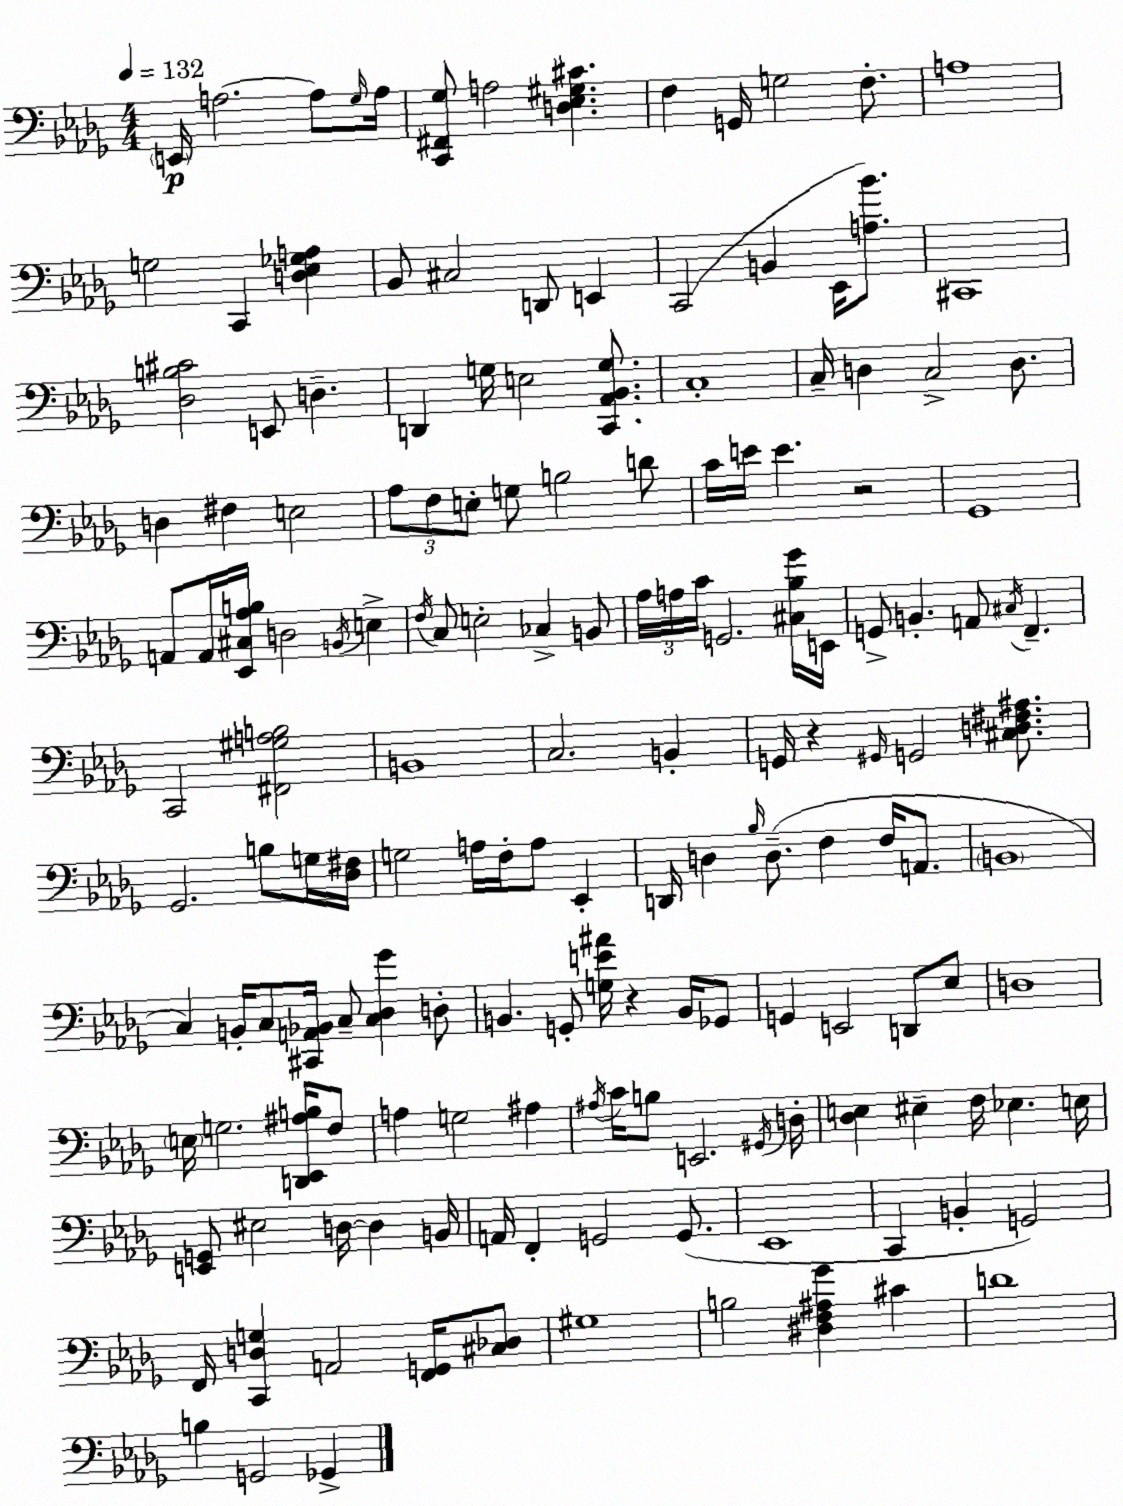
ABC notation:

X:1
T:
M:4/4
L:1/8
Q:1/4=132
K:Bbm clef=bass
!p!=E,,/2 =A,6- =A, {G,/2} =A,/2 | [C,,^F,,G,] =A,4 [=D,E,^G,^C]3 | F,2 =G,,/2 =G,4 .F,3/2 | =A,8 |
=G,4 C,,2 [=D,E,_G,=A,]2 | B,, ^C,4 =D,, =E,,2 | (C,,4 =B,,2 E,,/2 [=A,_B]3/2) | ^C,,8 |
[D,=B,^C]4 =E,, !tenuto!=D,3 | =D,,2 =G,/2 =E,4 [C,,A,,B,,=G,]3/2 | .C,8 | !tenuto!C,/2 =D,2 !accent!C,4 =D,3/2 |
=D,2 ^F,2 =E,4 | (3A, F, .=E, =G, =B,4 =D | C/2 =E/2 =E3 z4 | G,,8 |
=A,, =A,,/2 [E,,^C,_A,=B,]/2 =D,4 {/=B,,/2} !accent!=E,2 | {/F,/2} C, .=E,4 !accent!_C,2 =B,, | (3A,/2 =A,/2 C/2 =G,,6 [^C,B,_G]/2 =E,,/2 | !accent!=G,, .=B,,3 =A,, {/^C,/2} !tenuto!F,,3 |
C,,4 [^F,,^G,=A,=B,]4 | =B,,8 | C,6 .=B,,2 | =G,,/2 z2 {^G,,/2} =G,,4 [^C,=D,^F,^A,]3/2 |
G,,6 =B, =G,/2 [D,^F,]/2 | =G,4 =A,/2 .F,/2 =A, .E,,2 | =D,,/2 =D,2 {B,/2} (!tenuto!=D,3/2 F,2 F,/2 =A,,3/2 | =B,,8 |
C,2) .=B,,/2 C, [^C,,=A,,_B,,]/2 !tenuto!=C, [=C,D,G]2 .=D, | =B,,3 .=G,, [=G,=E^A]/2 z2 =B,,/2 _G,, | =G,,2 =E,,4 =D,, _E, | =D,8 |
=E,/2 =G,6 [=D,,_E,,^A,=B,]/2 F, | =A,2 =G,4 ^A,2 | {/^A,/2} C/2 =B, =E,,6 {/^G,,/2} .=D,/2 | [D,=E,]2 !tenuto!^E,2 F,/2 _E,3 =E,/2 |
[=E,,=G,,] ^E,4 =D,/2- =D,2 =B,,/2 | =A,,/2 .F,,2 =G,,4 (=G,,3/2 | E,,8 | C,,2 .=B,,2 =G,,4) |
F,,/2 [C,,=D,=G,]2 =A,,4 [F,,=G,,]/2 [^C,_D,] | ^G,8 | =B,4 [^D,F,^A,G]2 ^C2 | =D8 |
=B,2 =G,,4 !accent!_G,,2 |]